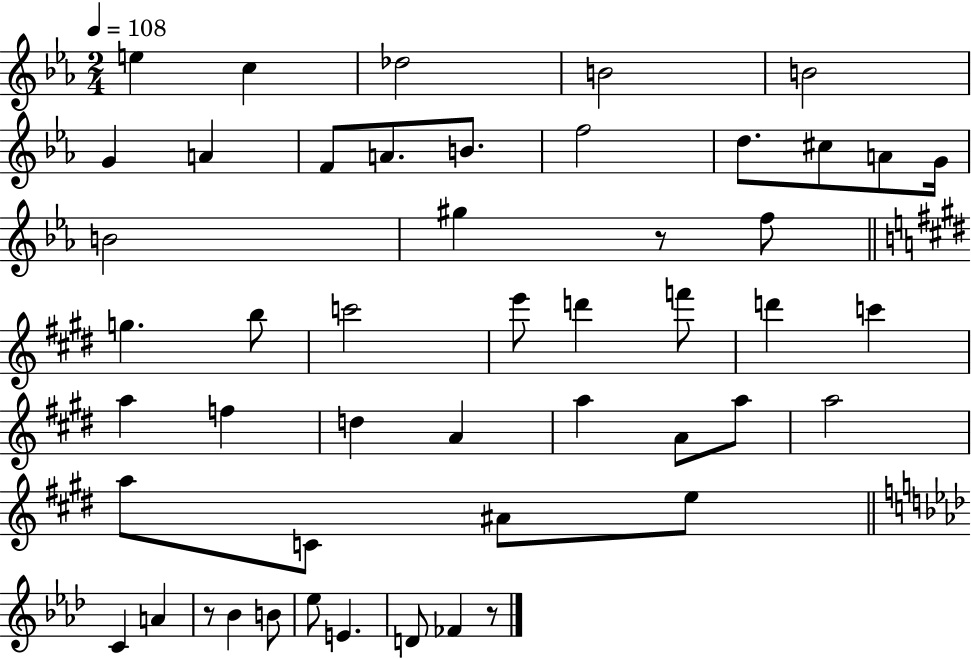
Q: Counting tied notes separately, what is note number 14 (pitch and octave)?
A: A4